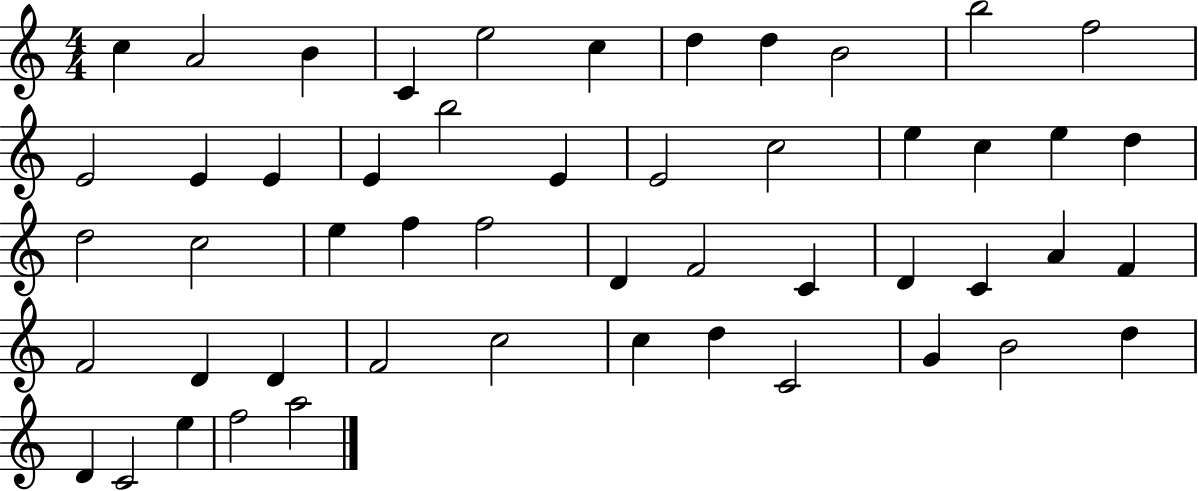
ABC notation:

X:1
T:
M:4/4
L:1/8
K:C
c2 A4 B2 | C2 e4 c2 | d2 d2 B4 | b4 f4 |
E4 E2 E2 | E2 b4 E2 | E4 c4 | e2 c2 e2 d2 |
d4 c4 | e2 f2 f4 | D2 F4 C2 | D2 C2 A2 F2 |
F4 D2 D2 | F4 c4 | c2 d2 C4 | G2 B4 d2 |
D2 C4 e2 | f4 a4 |]